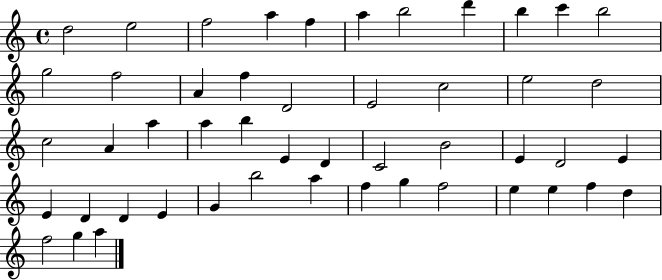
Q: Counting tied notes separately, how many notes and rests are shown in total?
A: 49